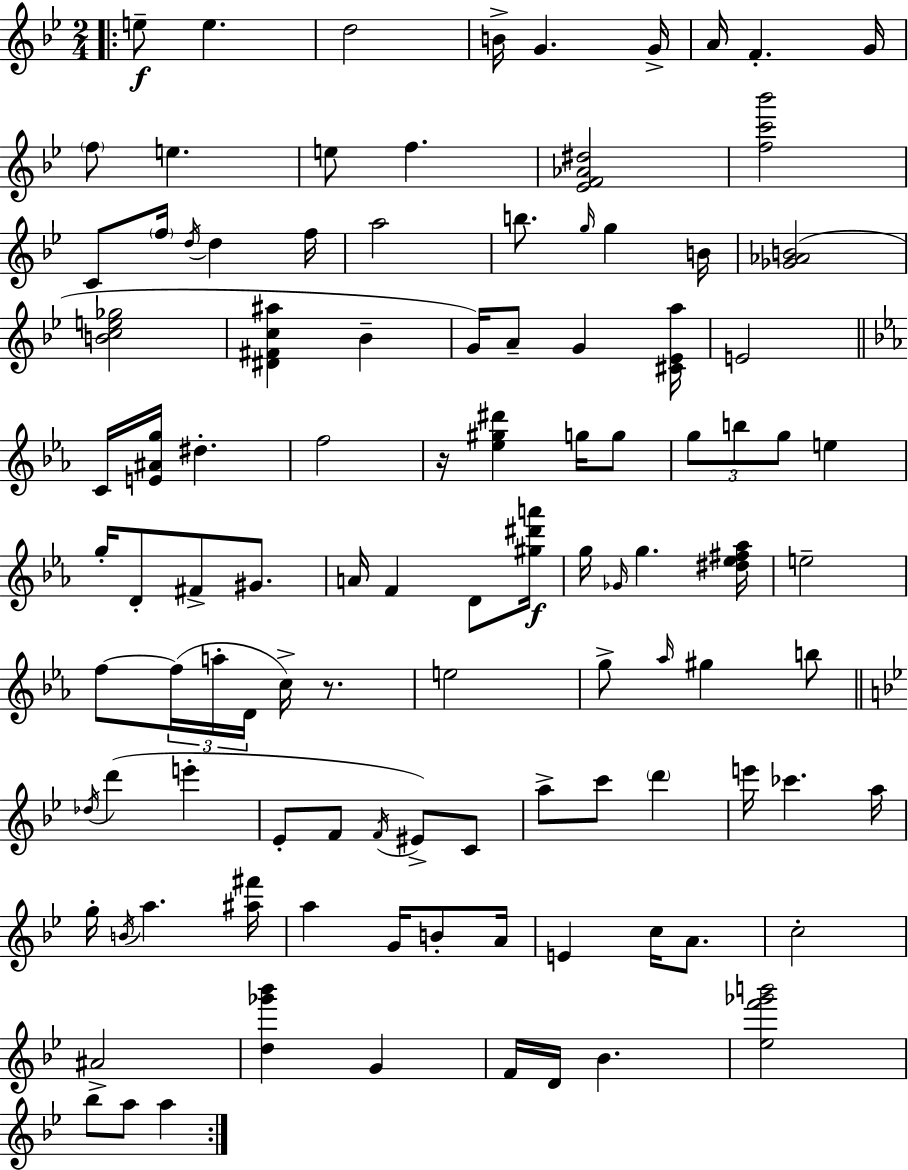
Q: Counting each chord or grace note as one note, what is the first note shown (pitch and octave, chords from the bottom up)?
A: E5